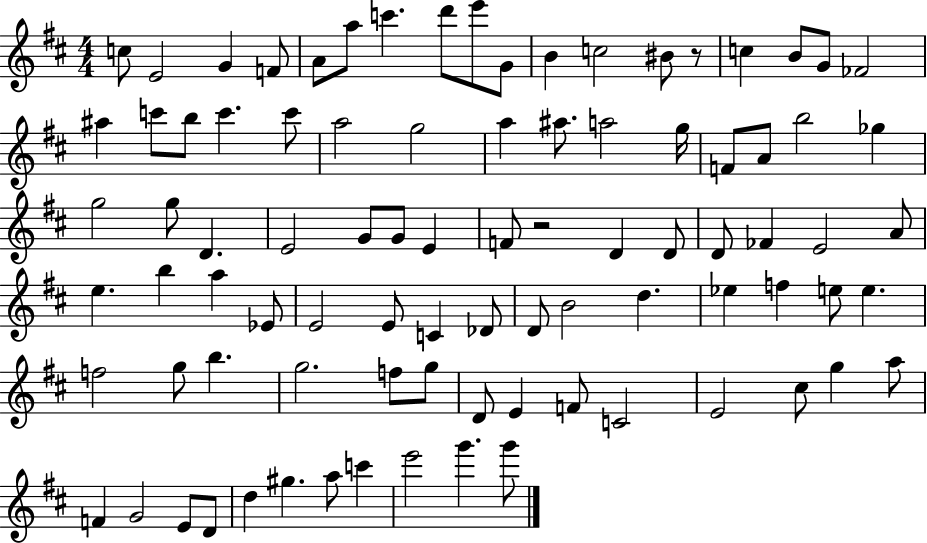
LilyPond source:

{
  \clef treble
  \numericTimeSignature
  \time 4/4
  \key d \major
  c''8 e'2 g'4 f'8 | a'8 a''8 c'''4. d'''8 e'''8 g'8 | b'4 c''2 bis'8 r8 | c''4 b'8 g'8 fes'2 | \break ais''4 c'''8 b''8 c'''4. c'''8 | a''2 g''2 | a''4 ais''8. a''2 g''16 | f'8 a'8 b''2 ges''4 | \break g''2 g''8 d'4. | e'2 g'8 g'8 e'4 | f'8 r2 d'4 d'8 | d'8 fes'4 e'2 a'8 | \break e''4. b''4 a''4 ees'8 | e'2 e'8 c'4 des'8 | d'8 b'2 d''4. | ees''4 f''4 e''8 e''4. | \break f''2 g''8 b''4. | g''2. f''8 g''8 | d'8 e'4 f'8 c'2 | e'2 cis''8 g''4 a''8 | \break f'4 g'2 e'8 d'8 | d''4 gis''4. a''8 c'''4 | e'''2 g'''4. g'''8 | \bar "|."
}